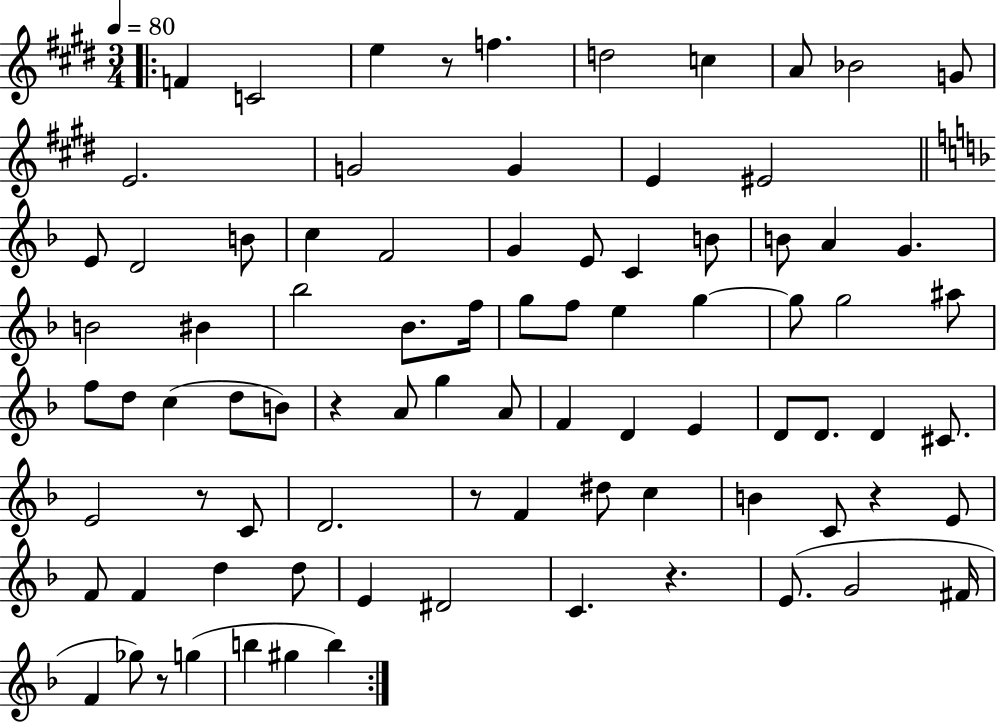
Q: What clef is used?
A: treble